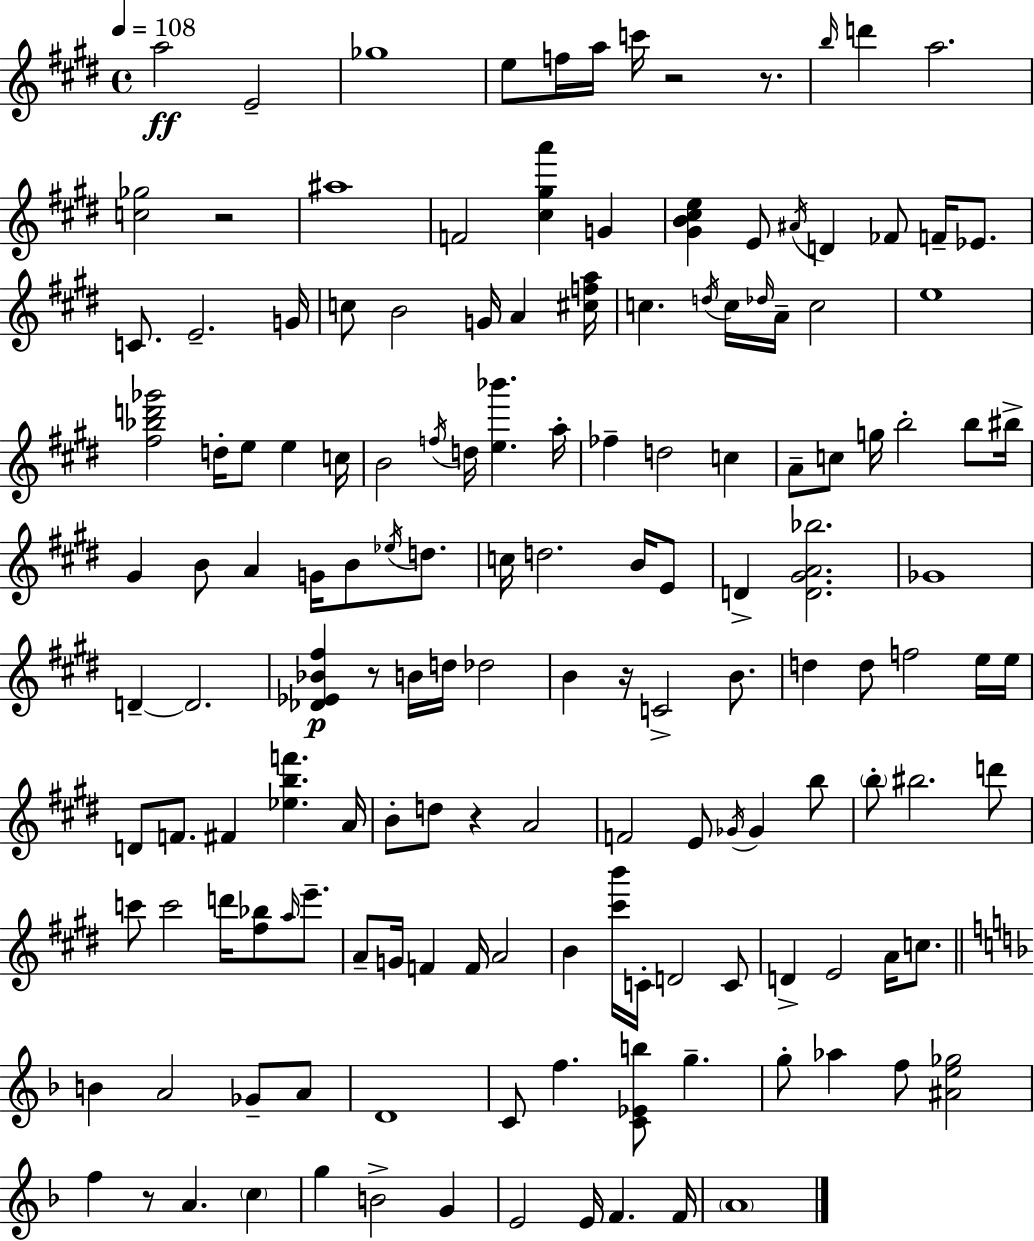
{
  \clef treble
  \time 4/4
  \defaultTimeSignature
  \key e \major
  \tempo 4 = 108
  a''2\ff e'2-- | ges''1 | e''8 f''16 a''16 c'''16 r2 r8. | \grace { b''16 } d'''4 a''2. | \break <c'' ges''>2 r2 | ais''1 | f'2 <cis'' gis'' a'''>4 g'4 | <gis' b' cis'' e''>4 e'8 \acciaccatura { ais'16 } d'4 fes'8 f'16-- ees'8. | \break c'8. e'2.-- g'16 | c''8 b'2 g'16 a'4 <cis'' f'' a''>16 | c''4. \acciaccatura { d''16 } c''16 \grace { des''16 } a'16-- c''2 | e''1 | \break <fis'' bes'' d''' ges'''>2 d''16-. e''8 e''4 c''16 | b'2 \acciaccatura { f''16 } d''16 <e'' bes'''>4. a''16-. | fes''4-- d''2 c''4 | a'8-- c''8 g''16 b''2-. b''8 bis''16-> | \break gis'4 b'8 a'4 g'16 b'8 \acciaccatura { ees''16 } d''8. | c''16 d''2. b'16 e'8 | d'4-> <d' gis' a' bes''>2. | ges'1 | \break d'4--~ d'2. | <des' ees' bes' fis''>4\p r8 b'16 d''16 des''2 | b'4 r16 c'2-> b'8. | d''4 d''8 f''2 e''16 e''16 | \break d'8 f'8. fis'4 <ees'' b'' f'''>4. a'16 | b'8-. d''8 r4 a'2 | f'2 e'8 \acciaccatura { ges'16 } ges'4 b''8 | \parenthesize b''8-. bis''2. d'''8 | \break c'''8 c'''2 d'''16 <fis'' bes''>8 \grace { a''16 } e'''8.-- | a'8-- g'16 f'4 f'16 a'2 | b'4 <cis''' b'''>16 c'16-. d'2 c'8 | d'4-> e'2 a'16 c''8. | \break \bar "||" \break \key f \major b'4 a'2 ges'8-- a'8 | d'1 | c'8 f''4. <c' ees' b''>8 g''4.-- | g''8-. aes''4 f''8 <ais' e'' ges''>2 | \break f''4 r8 a'4. \parenthesize c''4 | g''4 b'2-> g'4 | e'2 e'16 f'4. f'16 | \parenthesize a'1 | \break \bar "|."
}